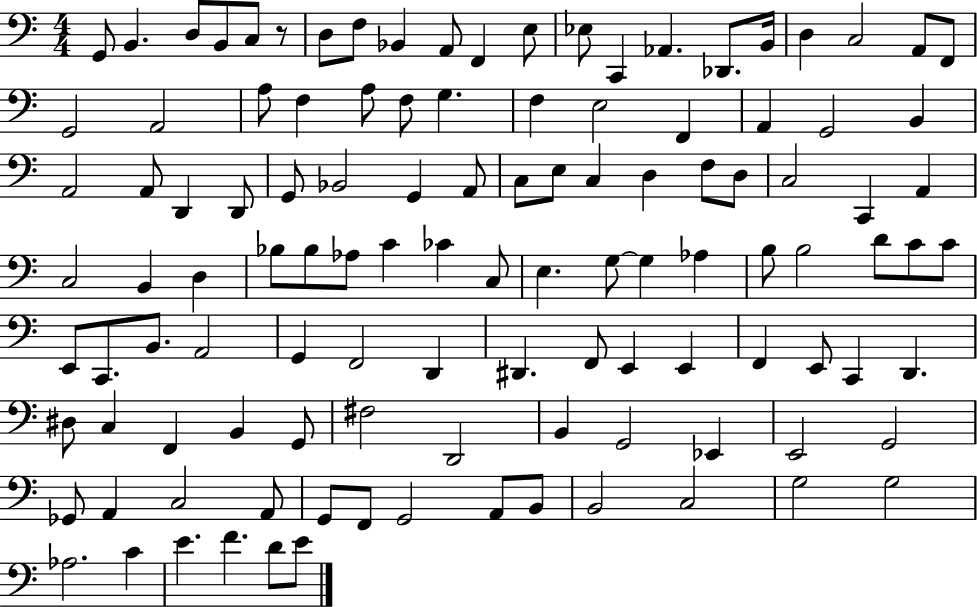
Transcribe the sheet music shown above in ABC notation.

X:1
T:
M:4/4
L:1/8
K:C clef=bass
G,, B,,3 D, B,, C, z | D, F, _B,,2 A,, F,,2 E, | _E, C,,2 _A,,3 _D,,3/2 B,,/2 | D,2 C,4 A,, F,, |
G,,4 A,,4 | A, F,2 A, F, G,3 | F,2 E,4 F,,2 | A,,2 G,,4 B,,2 |
A,,4 A,, D,,2 D,, | G,, _B,,4 G,,2 A,, | C, E, C,2 D,2 F, D, | C,4 C,,2 A,,2 |
C,4 B,,2 D,2 | _B, _B, _A, C2 _C2 =C, | E,3 G,- G,2 _A,2 | B, B,4 D C C |
E,, C,,3/2 B,,3/2 A,,4 | G,,2 F,,4 D,,2 | ^D,,3 F,, E,,2 E,,2 | F,,2 E,, C,,2 D,,3 |
^D, C,2 F,,2 B,,2 G,, | ^F,4 D,,4 | B,,2 G,,4 _E,,2 | E,,4 G,,4 |
_G,, A,,2 C,4 A,, | G,, F,, G,,4 A,, B,, | B,,4 C,4 | G,4 G,4 |
_A,6 C2 | E3 F3 D E |]